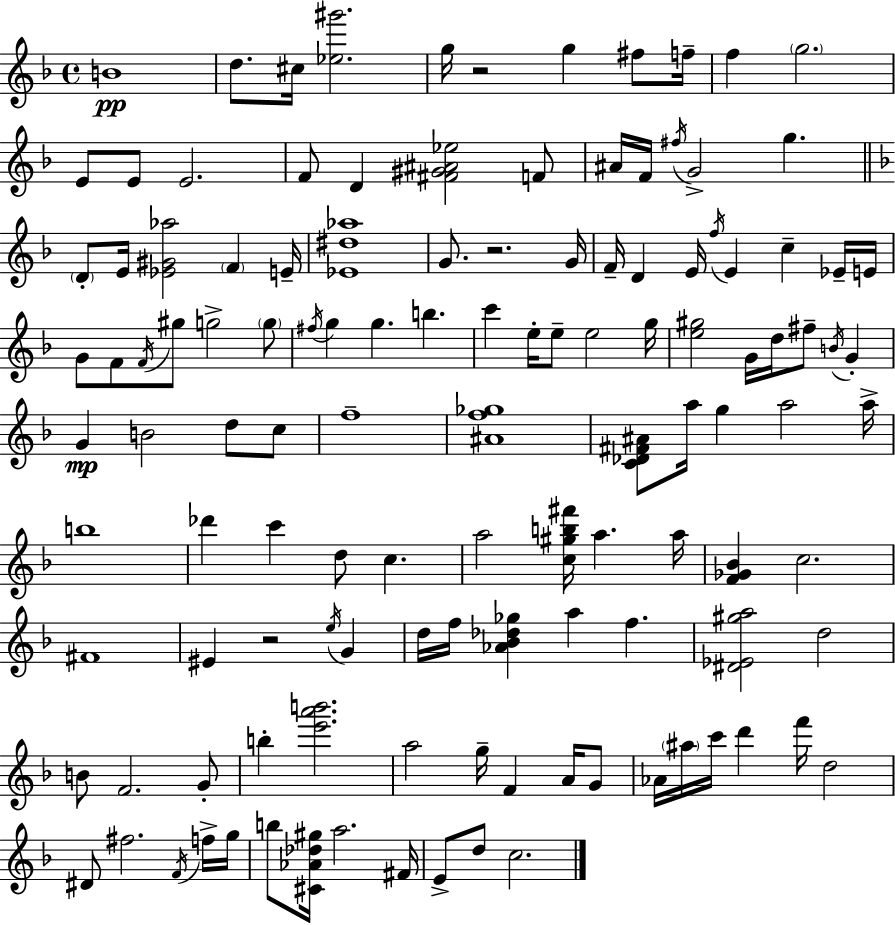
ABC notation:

X:1
T:
M:C
L:1/8
K:F
!pp!=B8 | d3/2 ^c/2 [_e^g']6 | g/2 z4 g2 ^f !tenuto!=f/2 | f2 g6 |
E E E6 | F D2 [^F^G^A_e]4 =F | ^A/2 F/2 {/^f/2} !accent!G4 g3 ||
K:F
.D E/2 [_E^G_a]4 F2 !tenuto!=E/2 | [_E^d_a]8 | G3/2 z6 G/2 | !tenuto!F/2 D2 E/2 {/f/2} E2 !tenuto!c2 !tenuto!_E/2 =E/2 |
G F {/F/2} ^g !accent!=g4 =g | {/^f/2} g2 g3 =b3 | c'2 .e/2 !tenuto!e e4 g/2 | [e^g]4 =G/2 d/2 !tenuto!^f {/=B/2} .=G2 |
!mp!G2 =B4 d c | !tenuto!f8 | [^Af_g]8 | [C_D^F^A] =a/2 g2 =a4 !accent!=a/2 |
=b8 | _d'2 c'2 =d c3 | a4 [c^g=b^f']/2 a3 a/2 | [F_GB]2 c6 |
^F8 | ^E2 z4 {/=e/2} G2 | d/2 f/2 [_AB_d_g]2 =a2 f3 | [^D_E^ga]4 =d4 |
=B F6 .G | .=b2 [e'a'=b']6 | a4 !tenuto!g/2 F2 A/2 G | _A/2 ^a/2 c'/2 d'2 f'/2 d4 |
^D ^f6 {/=F/2} !accent!=f/2 g/2 | =b [^C_A_d^g]/2 =a6 ^F/2 | !accent!E d c6 |]